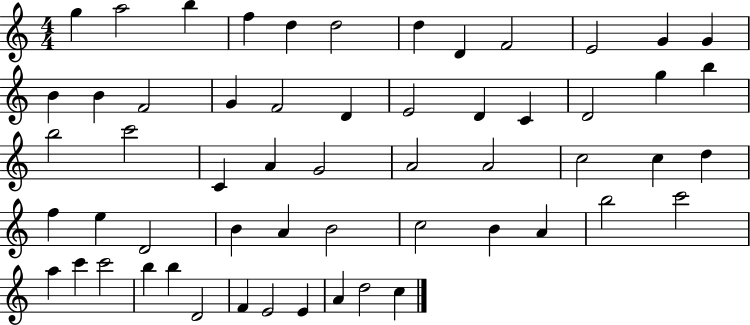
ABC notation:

X:1
T:
M:4/4
L:1/8
K:C
g2 a4 b2 | f2 d2 d4 | d2 D2 F4 | E4 G2 G2 |
B2 B2 F4 | G2 F4 D2 | E4 D2 C2 | D4 g2 b2 |
b4 c'4 | C2 A2 G4 | A4 A4 | c4 c2 d2 |
f2 e2 D4 | B2 A2 B4 | c4 B2 A2 | b4 c'4 |
a2 c'2 c'4 | b2 b2 D4 | F2 E4 E2 | A2 d4 c2 |]